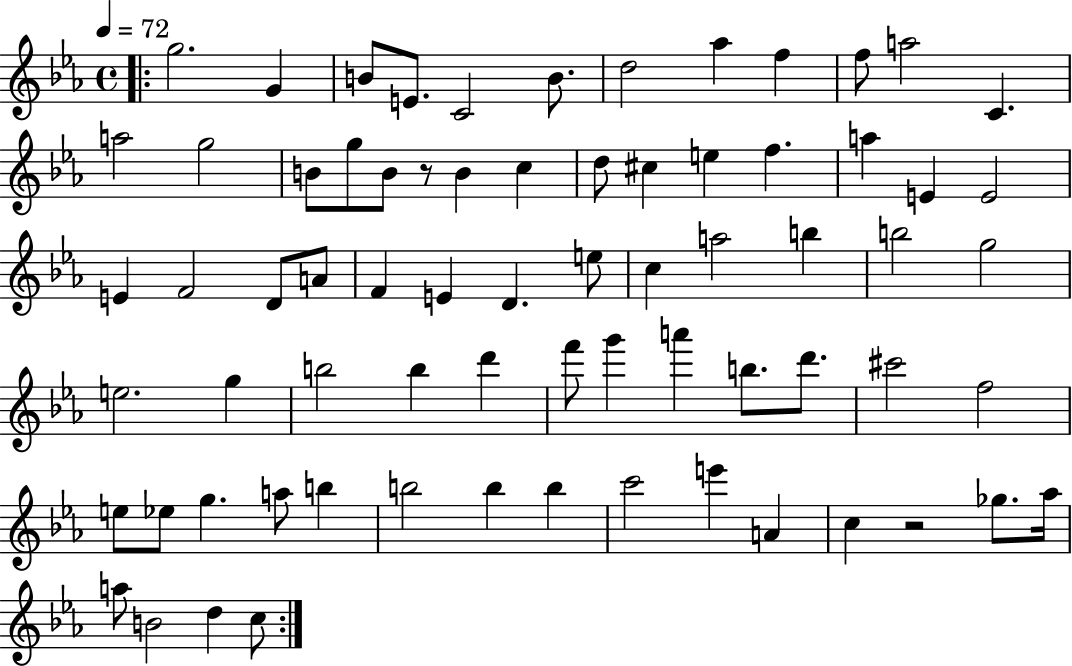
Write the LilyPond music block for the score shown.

{
  \clef treble
  \time 4/4
  \defaultTimeSignature
  \key ees \major
  \tempo 4 = 72
  \repeat volta 2 { \bar ".|:" g''2. g'4 | b'8 e'8. c'2 b'8. | d''2 aes''4 f''4 | f''8 a''2 c'4. | \break a''2 g''2 | b'8 g''8 b'8 r8 b'4 c''4 | d''8 cis''4 e''4 f''4. | a''4 e'4 e'2 | \break e'4 f'2 d'8 a'8 | f'4 e'4 d'4. e''8 | c''4 a''2 b''4 | b''2 g''2 | \break e''2. g''4 | b''2 b''4 d'''4 | f'''8 g'''4 a'''4 b''8. d'''8. | cis'''2 f''2 | \break e''8 ees''8 g''4. a''8 b''4 | b''2 b''4 b''4 | c'''2 e'''4 a'4 | c''4 r2 ges''8. aes''16 | \break a''8 b'2 d''4 c''8 | }
}